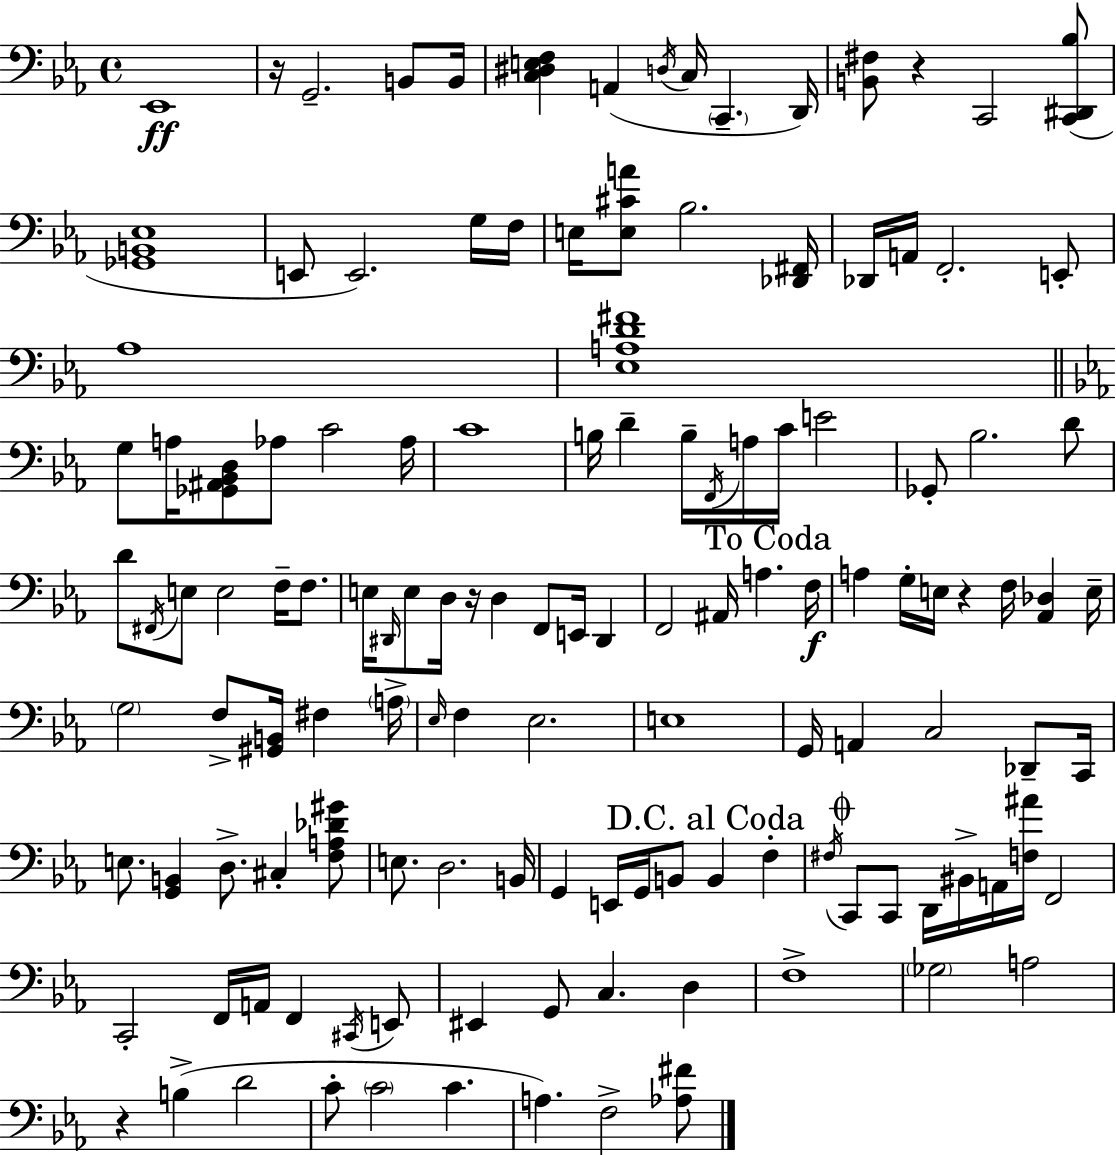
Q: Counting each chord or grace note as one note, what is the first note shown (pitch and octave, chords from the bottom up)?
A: Eb2